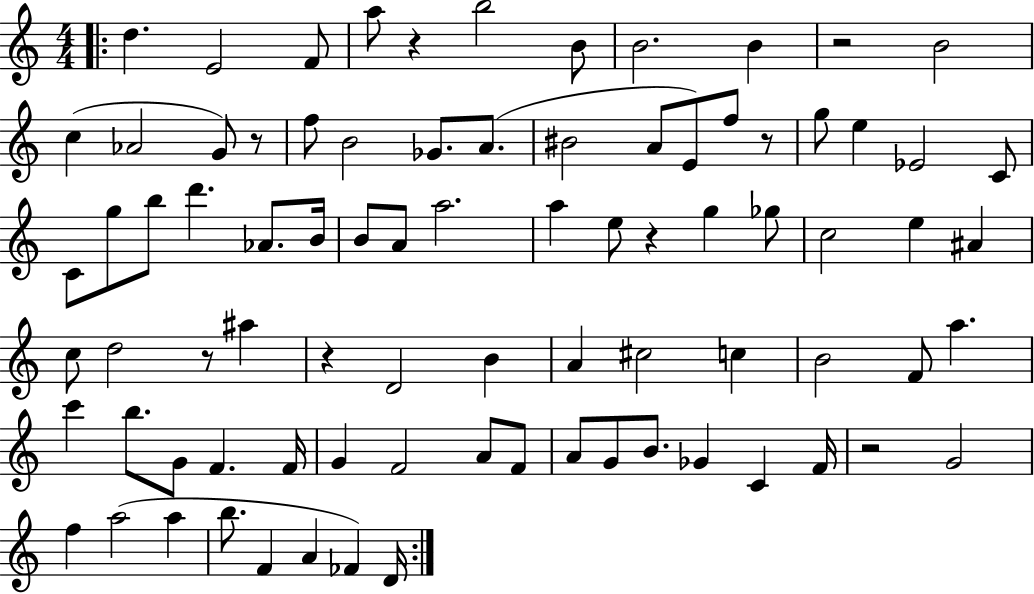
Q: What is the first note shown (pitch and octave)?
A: D5